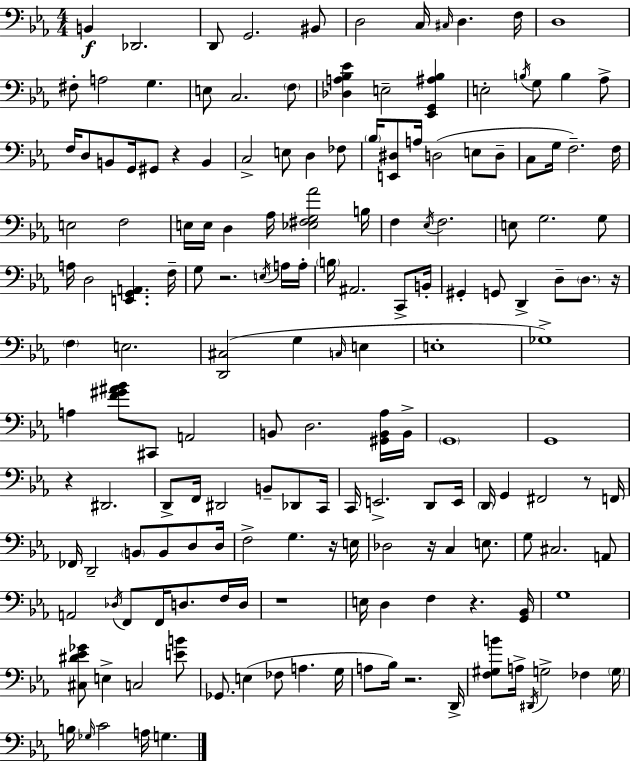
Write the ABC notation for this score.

X:1
T:
M:4/4
L:1/8
K:Cm clef=bass
!f!=B,,2 _D,,6 | D,, G,,6 ^B,, | D,4 C,/2 {^C,/2} D,3 F,/2 | D,8 |
.^F, =A,4 G,3 | =E, C,6 F, | [_D,=A,B,E]2 !tenuto!=E,4 [_E,,G,,^A,B,]2 | .=E,4 {/=B,/2} G, =B,2 !accent!A, |
F,/2 D, =B,, G,,/2 ^G,, z2 =B,,2 | !accent!C,4 =E, D,2 _F, | B,/2 [=E,,^D,] =A,/2 (=D,4 =E, !tenuto!=D, | C, G,/2 !tenuto!F,6) F,/2 |
=E,4 F,4 | =E,/2 =E,/2 D,2 A,/2 [_E,^F,G,A]4 =B,/2 | F,2 {/E,/2} F,6 | =E, G,6 G, |
=A,/2 D,4 [=E,,G,,=A,,]3 !tenuto!F,/2 | G, z6 {/=E,/2} =A,/2 .=A,/2 | =B,/2 ^A,,6 !accent!C,, .=B,,/2 | .^G,,2 =G,, !accent!D,,2 !tenuto!D, D,3/2 z/2 |
F,2 =E,6 | ([D,,^C,]4 G,2 {=C,/2} =E,2 | .=E,8 | !accent!_G,8) |
=A,2 [F^G^AB] ^C,, =A,,4 | =B,, D,6 [^G,,=B,,A,]/2 !accent!=B,,/2 | G,,8 | G,,8 |
z2 ^D,,6 | !accent!D,, F,,/2 ^D,,4 !tenuto!=B,, _D,, C,,/2 | C,,/2 !accent!=E,,6 D,, =E,,/2 | D,,/2 G,,2 ^F,,4 z =F,,/2 |
_F,,/2 !tenuto!D,,4 =B,, =B,, D, D,/2 | !accent!F,4 G,3 z/2 =E,/2 | _D,4 z/2 C,2 =E,3/2 | G, ^C,6 =A,, |
=A,,4 {/_D,/2} F,, F,,/2 =D,3/2 F,/2 =D,/2 | z8 | =E,/2 D,2 F,2 z3 [G,,B,,]/2 | G,8 |
[^C,^DE_G] !accent!=E,2 =C,4 [=E=B] | _G,,3/2 (=E,2 _F, =A,3 =G,/2 | =A, B,/2) z6 !accent!D,,/2 | [F,^G,=B] !accent!=A,/2 {/^D,,/2} !accent!=G,4 _F,2 =G,/2 |
=B,/2 {_G,/2} C4 =A,/2 =G,3 |]